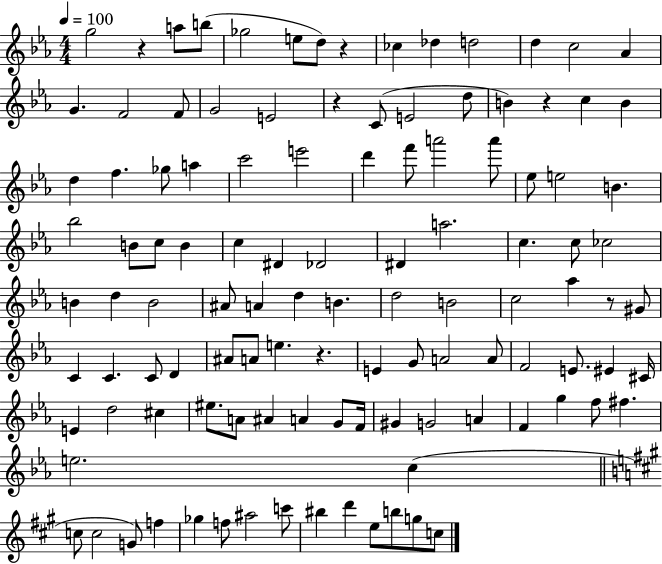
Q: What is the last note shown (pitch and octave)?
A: C5